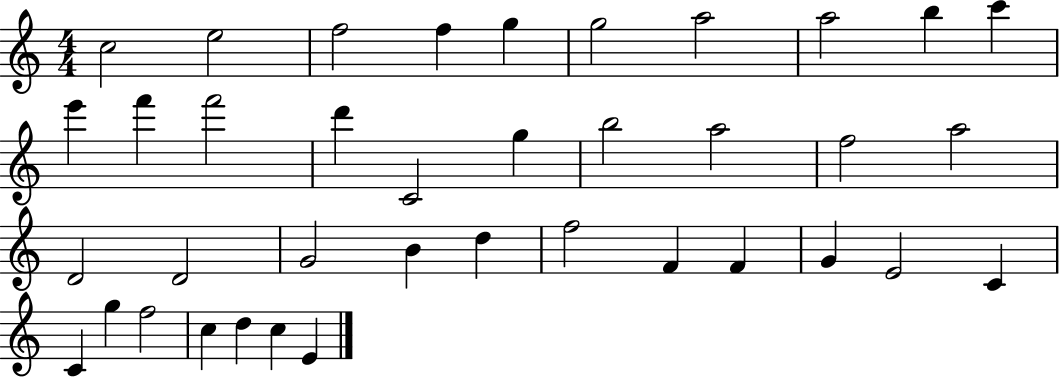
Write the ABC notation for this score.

X:1
T:
M:4/4
L:1/8
K:C
c4 e4 | f4 f2 g2 | g4 a4 | a4 b2 c'2 |
e'2 f'2 f'4 | d'2 C4 g2 | b4 a4 | f4 a4 |
D4 D4 | G4 B2 d2 | f4 F2 F2 | G2 E4 C2 |
C2 g2 f4 | c2 d2 c2 E2 |]